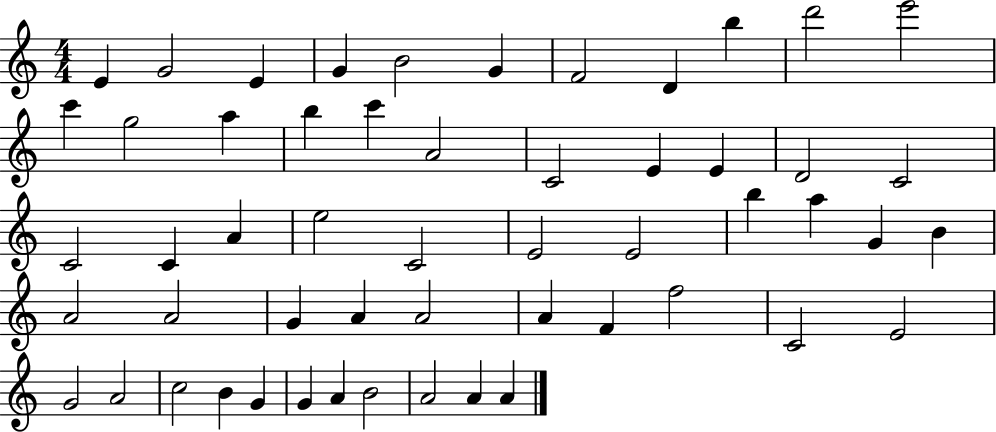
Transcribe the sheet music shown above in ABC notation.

X:1
T:
M:4/4
L:1/8
K:C
E2 G4 E2 | G2 B4 G2 | F4 D2 b2 | d'4 e'4 |
c'2 g4 a2 | b2 c'2 A4 | C4 E2 E2 | D4 C4 |
C4 C2 A2 | e4 C4 | E4 E4 | b2 a2 G2 B2 |
A4 A4 | G2 A2 A4 | A2 F2 f4 | C4 E4 |
G4 A4 | c4 B2 G2 | G2 A2 B4 | A4 A2 A2 |]